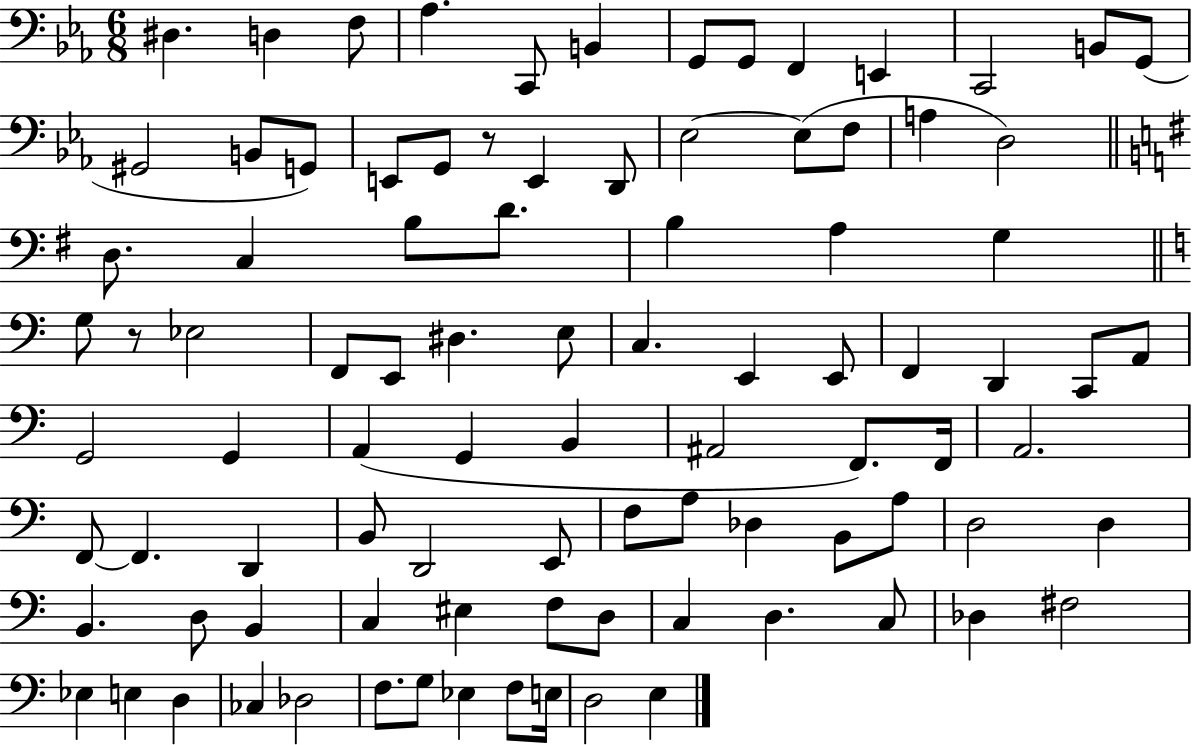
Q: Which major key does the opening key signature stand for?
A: Eb major